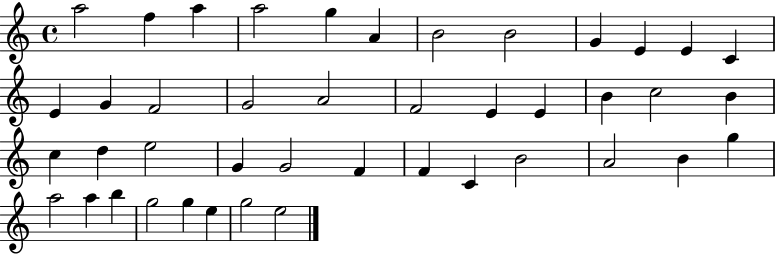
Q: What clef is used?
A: treble